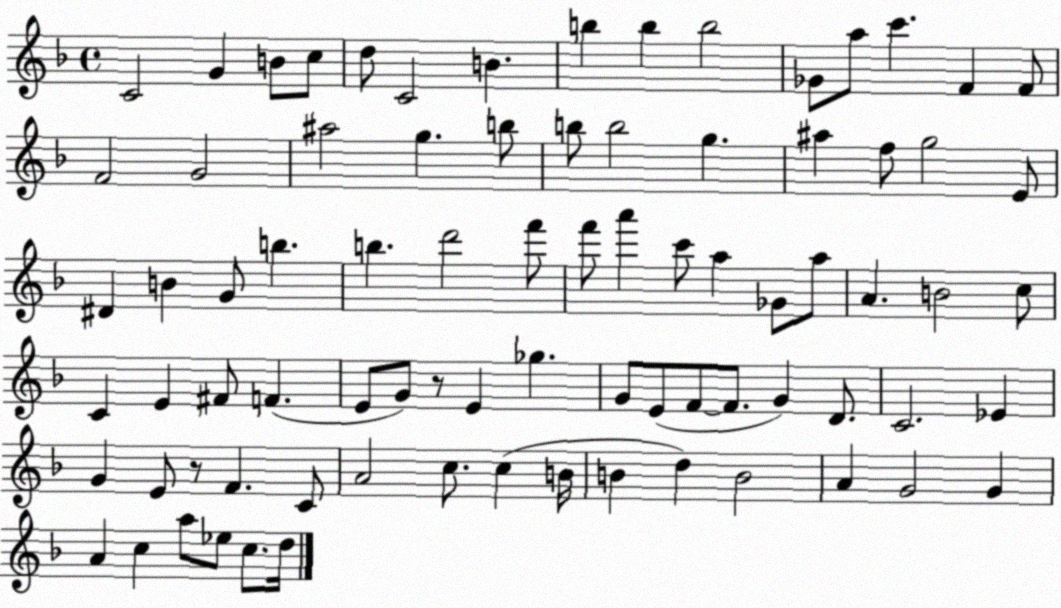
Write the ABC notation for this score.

X:1
T:
M:C
L:1/8
K:F
C4 G2 =B c | d C4 =B3 | =b2 =b2 =b4 | _G a c'3 F2 F |
F4 G4 | ^a4 g3 =b | =b =b4 g3 | ^a2 f g4 E |
^D2 =B2 G =b3 | =b3 d'4 f' | f' a'2 c' a2 _G a | A3 =B4 c |
C2 E2 ^F (=F3 | E G) z E2 _g3 | G (E F- F3/2 G2) D3/2 | C6 _E2 |
G2 E z F3 C | A4 c3/2 (c2 =B/2 | =B2 d2) =B4 | A2 G4 G2 |
A2 c2 a _e c3/2 d/2 |]